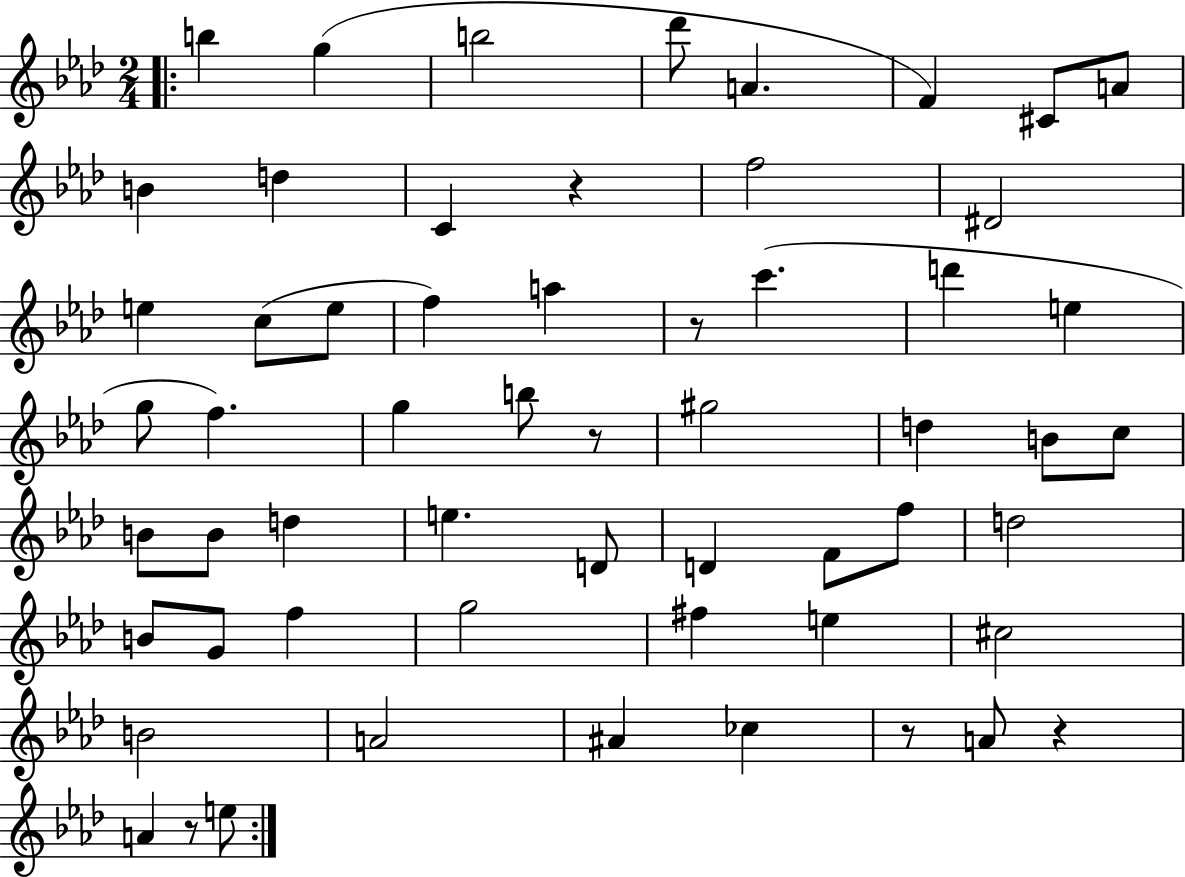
{
  \clef treble
  \numericTimeSignature
  \time 2/4
  \key aes \major
  \repeat volta 2 { \bar ".|:" b''4 g''4( | b''2 | des'''8 a'4. | f'4) cis'8 a'8 | \break b'4 d''4 | c'4 r4 | f''2 | dis'2 | \break e''4 c''8( e''8 | f''4) a''4 | r8 c'''4.( | d'''4 e''4 | \break g''8 f''4.) | g''4 b''8 r8 | gis''2 | d''4 b'8 c''8 | \break b'8 b'8 d''4 | e''4. d'8 | d'4 f'8 f''8 | d''2 | \break b'8 g'8 f''4 | g''2 | fis''4 e''4 | cis''2 | \break b'2 | a'2 | ais'4 ces''4 | r8 a'8 r4 | \break a'4 r8 e''8 | }
}